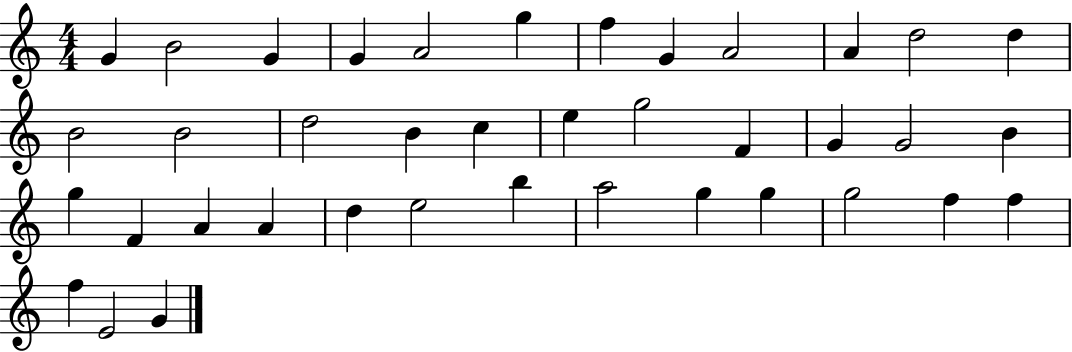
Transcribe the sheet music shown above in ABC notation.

X:1
T:
M:4/4
L:1/8
K:C
G2 B4 G2 | G2 A4 g2 | f2 G2 A4 | A2 d4 d2 |
B4 B4 | d4 B2 c2 | e2 g4 F2 | G2 G4 B2 |
g2 F2 A2 A2 | d2 e4 b2 | a4 g2 g2 | g4 f2 f2 |
f2 E4 G2 |]